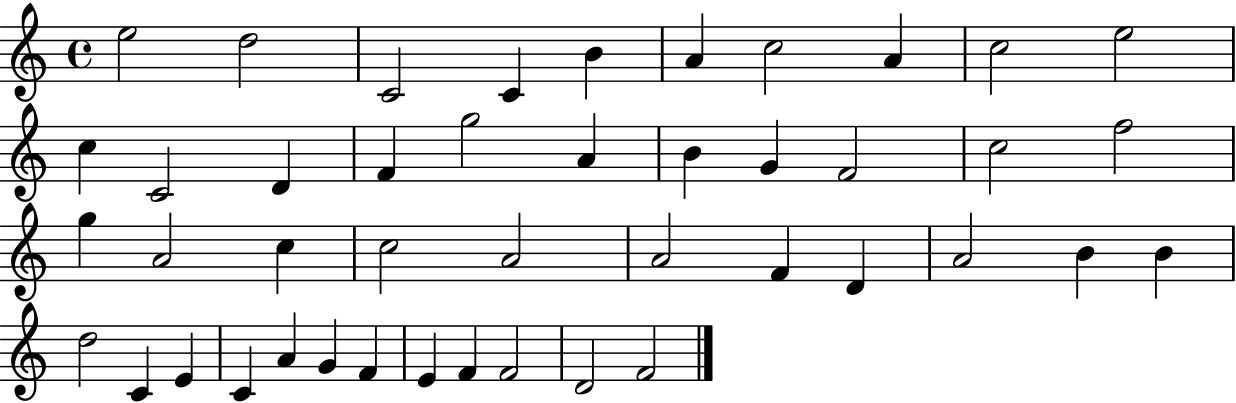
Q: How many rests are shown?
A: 0